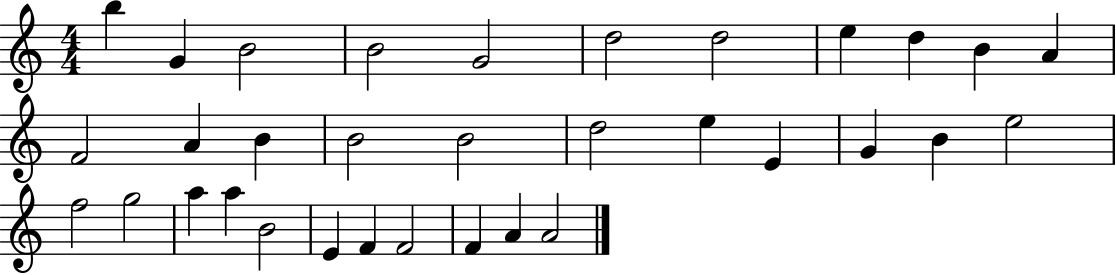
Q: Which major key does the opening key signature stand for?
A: C major